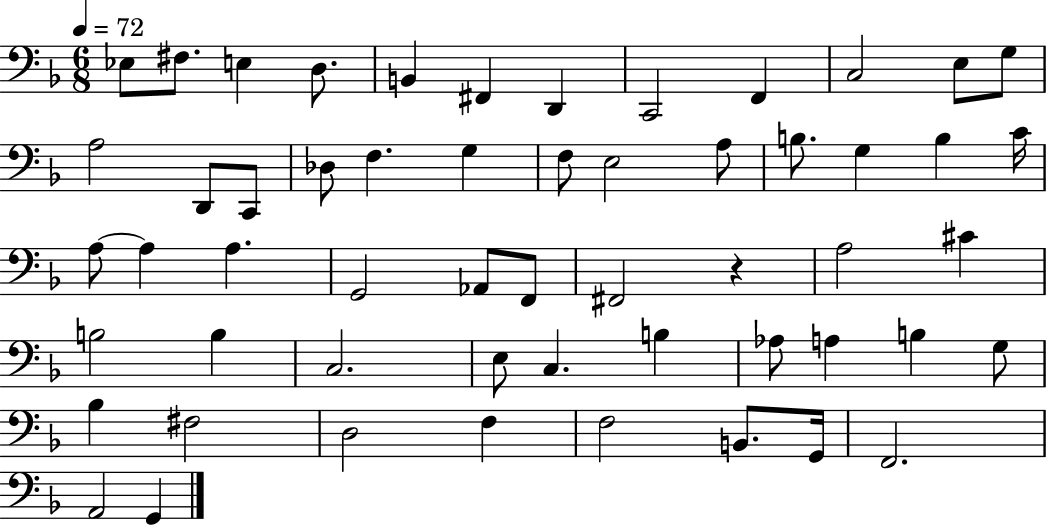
X:1
T:
M:6/8
L:1/8
Q:1/4=72
K:F clef=bass
_E, ^F,3/2 =E,2 D,3/2 | =B,,2 ^F,,2 D,,2 | C,,4 F,,2 | C,4 E, G, |
A,4 D,, C,, | _D, F,3 G,2 | F, E,4 A, | =B,3/2 G,2 =B,2 C/2 |
A,- A,2 A,3 | G,,4 _A,, F,, | ^F,,4 z2 | A,4 ^C2 |
=B,4 =B,2 | C,6 | E, C,3 =B,2 | _A, =A,2 =B,2 G, |
B,2 ^F,4 | D,4 F,2 | F,4 =B,,3/2 G,,/2 | F,,6 |
A,,4 G,,2 |]